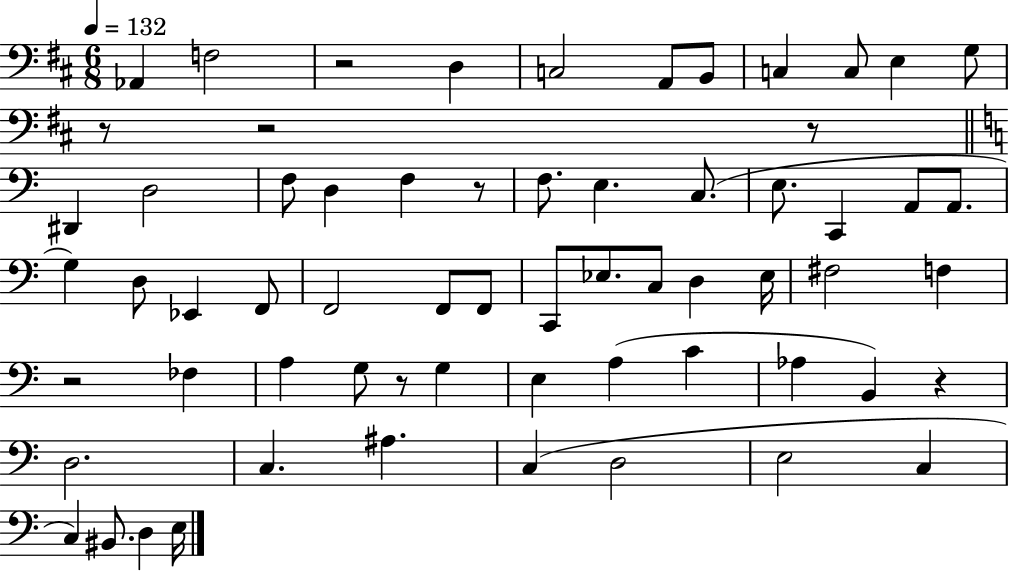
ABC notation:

X:1
T:
M:6/8
L:1/8
Q:1/4=132
K:D clef=bass
_A,,2 =F,4 | z4 D,2 | =C,4 A,, B,, | =C,2 =C, E,2 G, |
z z4 z ||
K:C clef=bass
^D,,2 =D,4 | F, D,2 F,2 z | F,3/2 E,3 (C,3/2 | E,3/2 C,,2 A,, A,,3/2 |
G,2) D, _E,,2 F,, | F,,4 F,, F,, | C,, _E,3/2 C, D,2 _E,/2 | ^F,4 =F,2 |
z4 _F,2 | A,2 G, z G,2 | E,2 (A,2 C2 | _A,2 B,,2) z2 |
D,6 | C,3 ^A,3 | (C,2 D,4 | E,4 C,2 |
C,2) ^B,,3/2 D,2 E,/2 |]